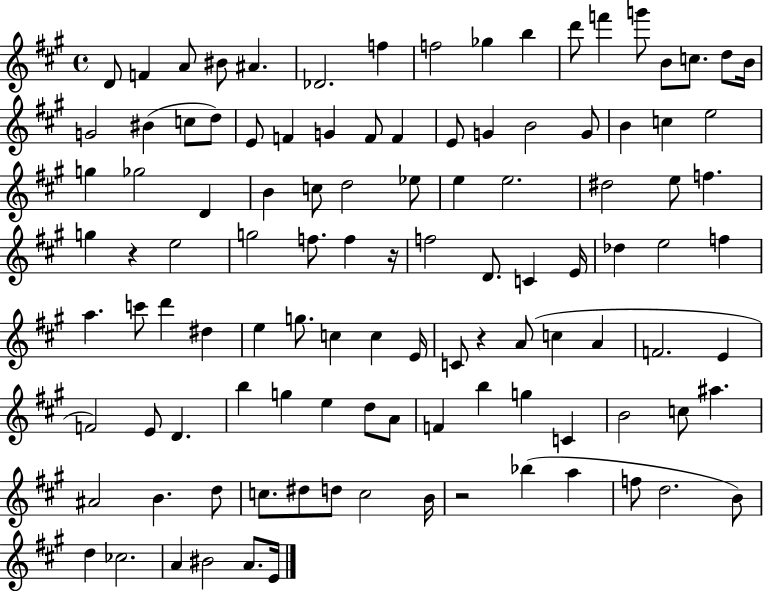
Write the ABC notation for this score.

X:1
T:
M:C
L:1/8
K:A
D =F2 A ^B ^A3 | _D6 =f2 | =f4 _g2 b2 | d' =f'2 =g' B =c3/2 d B/2 |
=G4 (^B2 =c d) | E =F2 =G2 =F =F2 | E =G2 B4 =G | B2 =c2 e4 |
=g2 _g4 D2 | B2 =c d4 _e | e2 e6 | ^d4 e =f3 |
=g2 z2 e4 | =g4 =f3/2 =f2 z/2 | =f4 D3/2 =C2 E/2 | _d2 e4 =f2 |
a3 =c' d'2 ^d2 | e2 =g3/2 =c2 =c2 E/2 | =C z2 (A =c2 A2 | =F6 E2 |
=F4) E D3 | b2 =g2 e2 d A | =F2 b2 =g2 =C2 | B4 =c ^a3 |
^A4 B3 d | =c3/2 ^d =d =c4 B/2 | z4 (_b2 a2 | =f d6 B) |
d2 _c6 | A2 ^B4 A3/2 E/2 |]